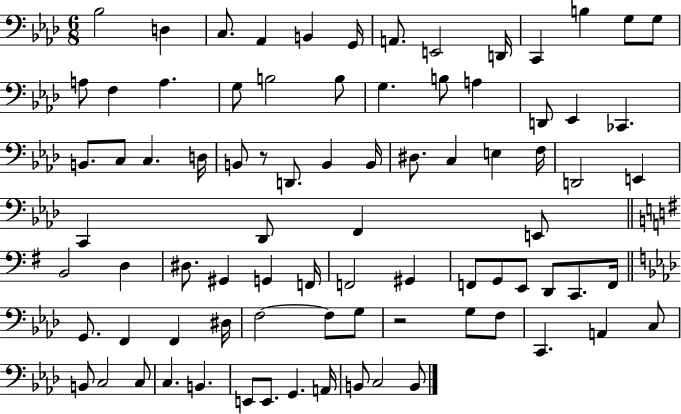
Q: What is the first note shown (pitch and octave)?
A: Bb3